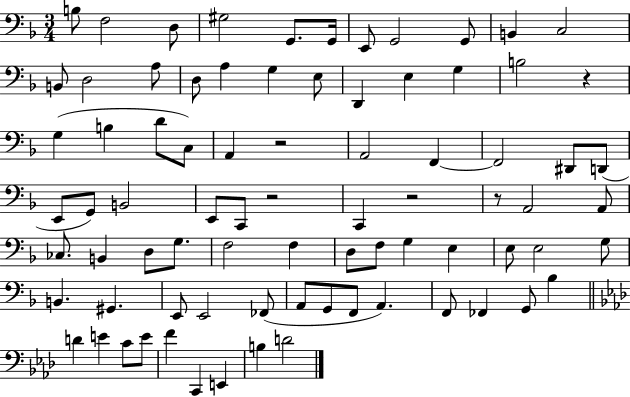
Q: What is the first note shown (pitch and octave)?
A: B3